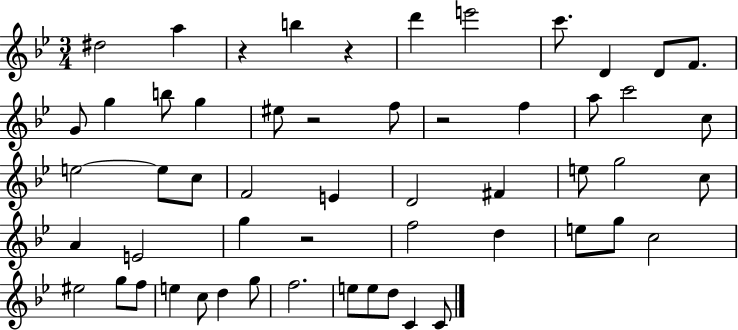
{
  \clef treble
  \numericTimeSignature
  \time 3/4
  \key bes \major
  dis''2 a''4 | r4 b''4 r4 | d'''4 e'''2 | c'''8. d'4 d'8 f'8. | \break g'8 g''4 b''8 g''4 | eis''8 r2 f''8 | r2 f''4 | a''8 c'''2 c''8 | \break e''2~ e''8 c''8 | f'2 e'4 | d'2 fis'4 | e''8 g''2 c''8 | \break a'4 e'2 | g''4 r2 | f''2 d''4 | e''8 g''8 c''2 | \break eis''2 g''8 f''8 | e''4 c''8 d''4 g''8 | f''2. | e''8 e''8 d''8 c'4 c'8 | \break \bar "|."
}